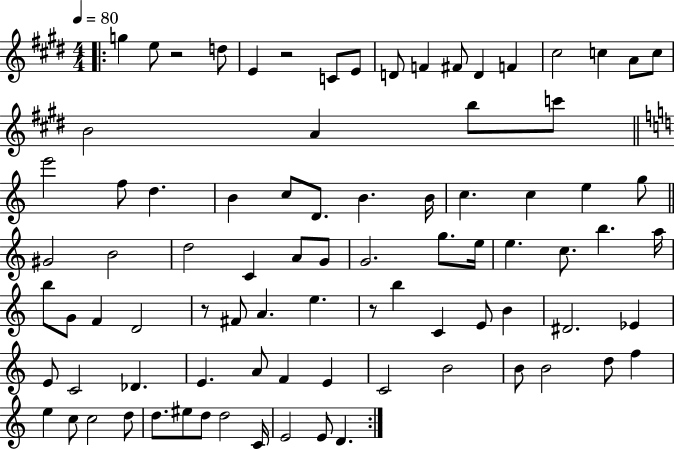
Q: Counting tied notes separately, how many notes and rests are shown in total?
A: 86